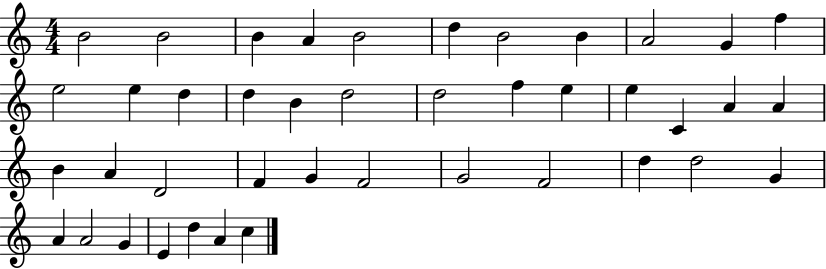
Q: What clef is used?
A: treble